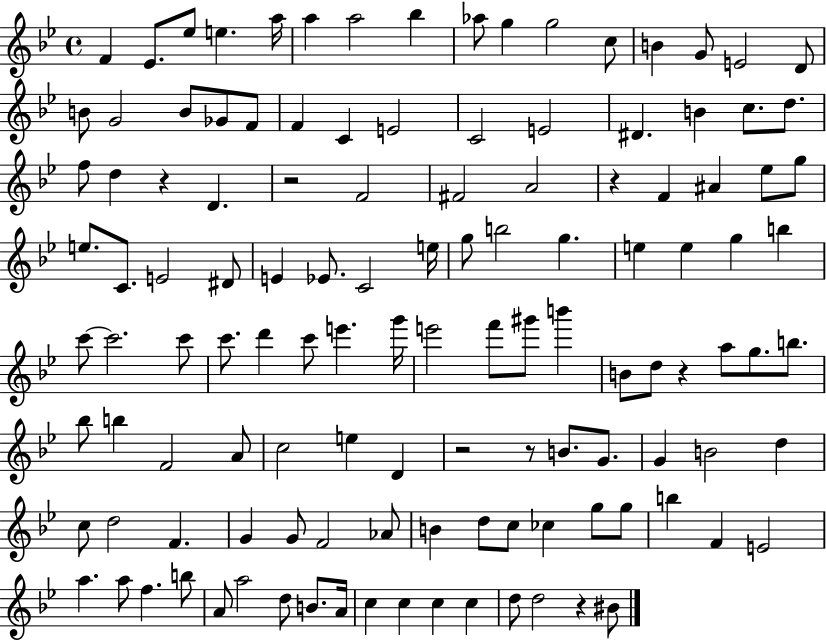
{
  \clef treble
  \time 4/4
  \defaultTimeSignature
  \key bes \major
  f'4 ees'8. ees''8 e''4. a''16 | a''4 a''2 bes''4 | aes''8 g''4 g''2 c''8 | b'4 g'8 e'2 d'8 | \break b'8 g'2 b'8 ges'8 f'8 | f'4 c'4 e'2 | c'2 e'2 | dis'4. b'4 c''8. d''8. | \break f''8 d''4 r4 d'4. | r2 f'2 | fis'2 a'2 | r4 f'4 ais'4 ees''8 g''8 | \break e''8. c'8. e'2 dis'8 | e'4 ees'8. c'2 e''16 | g''8 b''2 g''4. | e''4 e''4 g''4 b''4 | \break c'''8~ c'''2. c'''8 | c'''8. d'''4 c'''8 e'''4. g'''16 | e'''2 f'''8 gis'''8 b'''4 | b'8 d''8 r4 a''8 g''8. b''8. | \break bes''8 b''4 f'2 a'8 | c''2 e''4 d'4 | r2 r8 b'8. g'8. | g'4 b'2 d''4 | \break c''8 d''2 f'4. | g'4 g'8 f'2 aes'8 | b'4 d''8 c''8 ces''4 g''8 g''8 | b''4 f'4 e'2 | \break a''4. a''8 f''4. b''8 | a'8 a''2 d''8 b'8. a'16 | c''4 c''4 c''4 c''4 | d''8 d''2 r4 bis'8 | \break \bar "|."
}